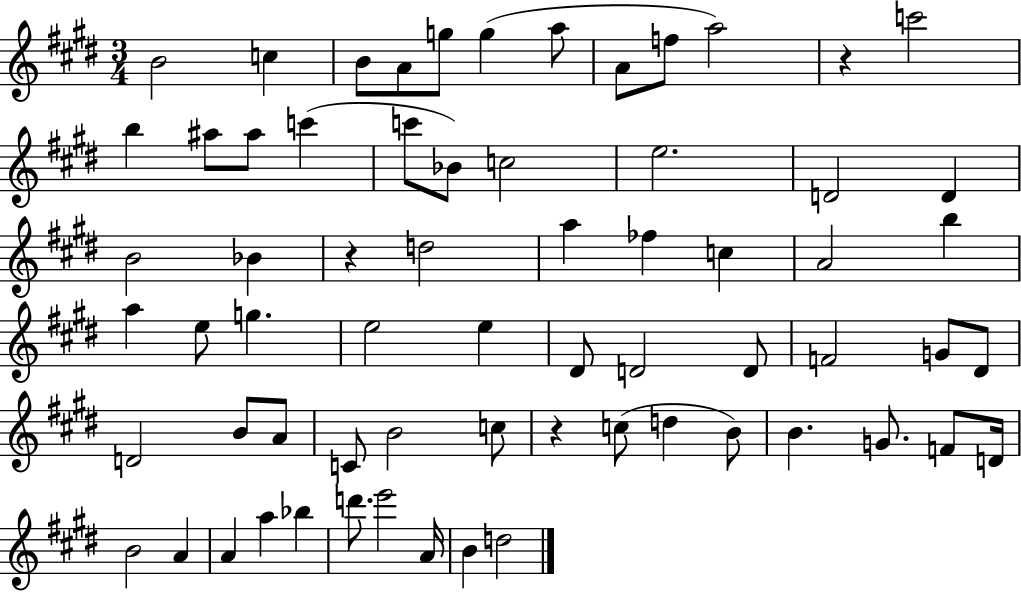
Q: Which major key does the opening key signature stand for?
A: E major